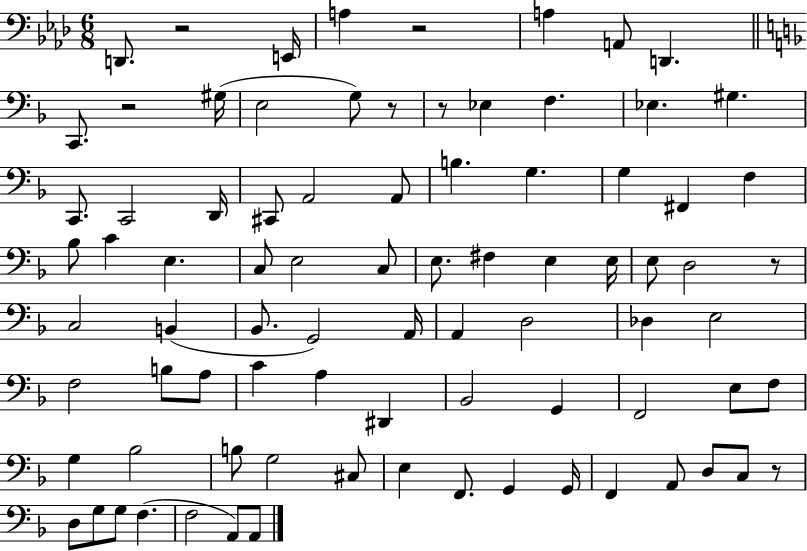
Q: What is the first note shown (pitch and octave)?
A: D2